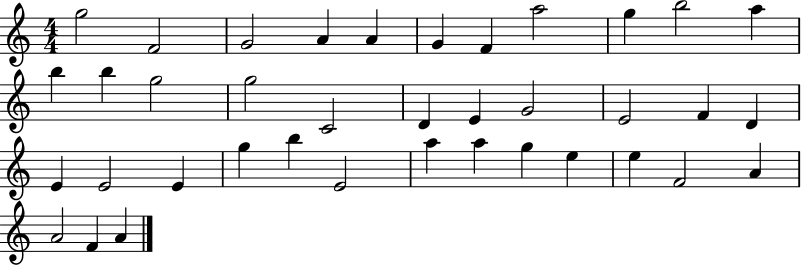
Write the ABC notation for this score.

X:1
T:
M:4/4
L:1/8
K:C
g4 F4 | G4 A2 A2 | G2 F2 a4 | g2 b4 a2 |
b2 b2 g4 | g4 C4 | D2 E2 G4 | E4 F2 D2 |
E2 E4 E2 | g2 b2 E4 | a2 a2 g2 e2 | e2 F4 A2 |
A4 F2 A2 |]